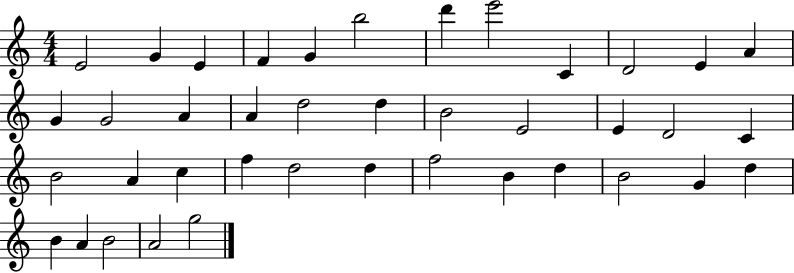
X:1
T:
M:4/4
L:1/8
K:C
E4 G2 E2 | F2 G2 b4 | d'2 e'4 C2 | D4 E2 A2 |
G2 G4 A2 | A2 d4 d2 | B4 E4 | E2 D4 C2 |
B4 A2 c2 | f2 d4 d2 | f4 B2 d2 | B4 G2 d2 |
B2 A2 B4 | A4 g4 |]